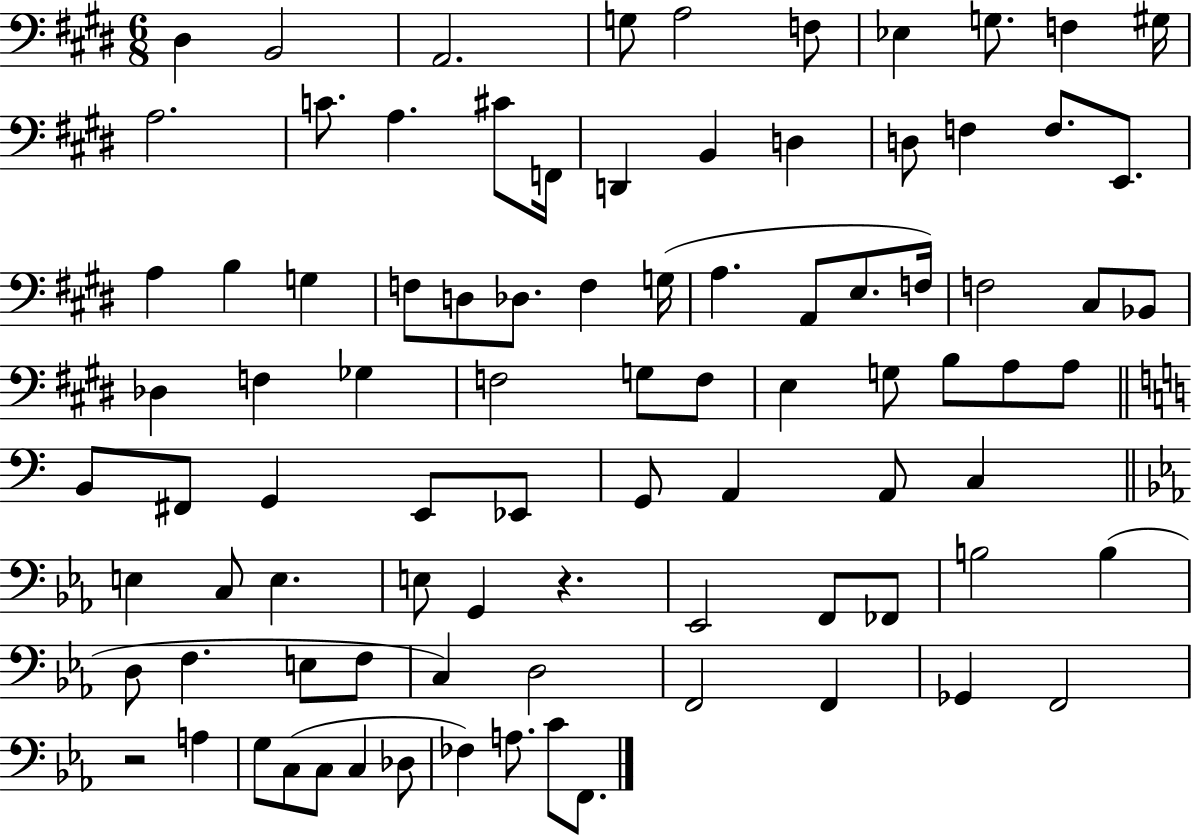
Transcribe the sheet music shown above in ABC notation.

X:1
T:
M:6/8
L:1/8
K:E clef=bass
D,2 B,,4 | A,,6 | =G, A,4 =F, | _E,2 =G,3/2 =F,2 ^G,/2 |
A,6 | =C3/2 A,3 ^C =F,,/2 | =D,,2 B,,2 =D,2 | =D, =F,2 =F,3/2 E,,3/2 |
A,2 B,2 =G,2 | =F, =D, _D,3/2 =F,2 (=G,/2 | A,3 A,, E,3/2 =F,/2) | =F,4 C, _B,, |
_D,2 =F,2 _G,2 | =F,4 =G, =F, | E,2 =G, B, A, A, ||
K:Am clef=bass
B,, ^F,, G,,2 E,, _E,, | G,, A,,2 A,, C,2 ||
K:Eb clef=bass
=E,2 C, =E,3 | =E, G,,2 z3 | E,,4 F,, _F,, | =B,4 (=B,2 |
D, F,3 =E, F, | C,2) D,4 | F,,4 F,,2 | _G,,2 F,,4 |
z4 =A,2 | G, (C, C, C,2 _D, | _F,2) =A,3/2 C =F,,3/2 |]